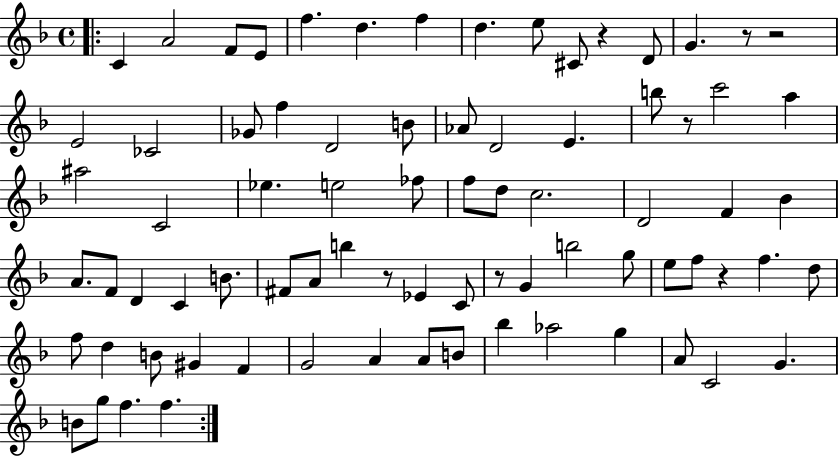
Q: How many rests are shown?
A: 7